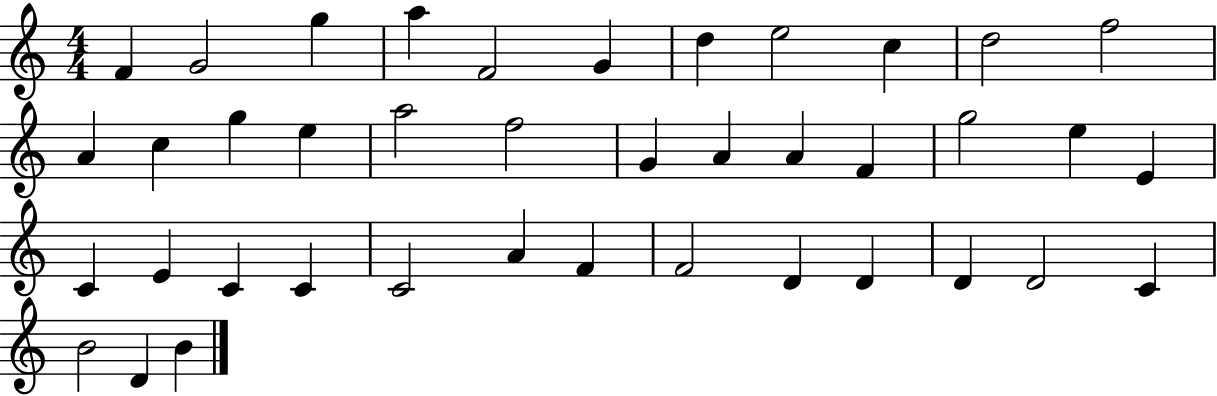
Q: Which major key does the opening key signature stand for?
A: C major